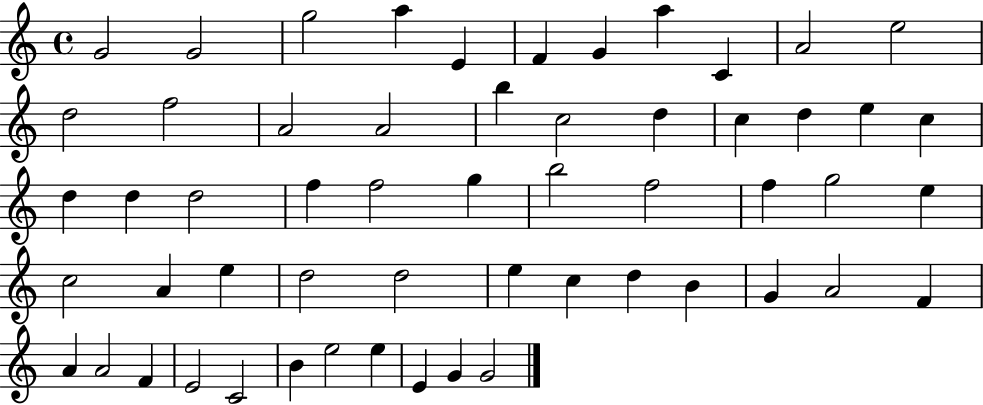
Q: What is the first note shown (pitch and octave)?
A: G4